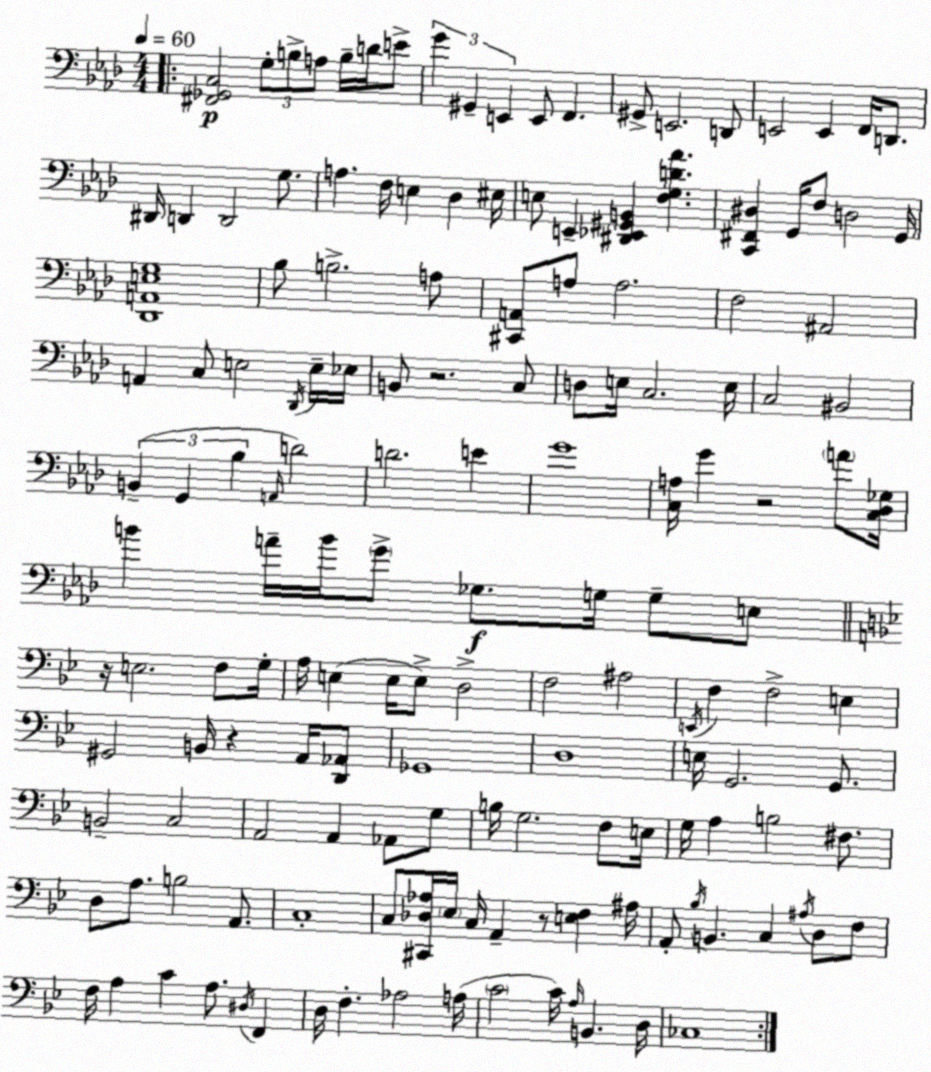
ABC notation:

X:1
T:
M:4/4
L:1/8
Q:1/4=60
K:Ab clef=bass
|: !p![^F,,_G,,C,]4 (3.=G, !accent!=B, =A, !tenuto!=B,/2 =D/2 !accent!=E | (3G2 !tenuto!^G,,2 =E,,2 =E,, F,,3 | !accent!^G,, =E,,6 =D,, | =E,,4 =E,,2 F,,/2 =D,,3/2 |
^D,,/2 =D,,2 =D,,4 G,3/2 | =A,3 F,/2 =E,2 D,2 ^E,/2 | =E, !tenuto!=E,,2 [^D,,_E,,^G,,=B,,]2 [F,=G,=DA]3 | [C,,^F,,^D,]2 G,,/2 =F, =D,4 G,,/2 |
[D,,=A,,=E,G,]8 | B, !accent!=B,6 =A, | [^C,,=A,,] =A, =A,6 | F,4 ^A,,4 |
=A,,2 C, =E,4 {/D,,/2} !tenuto!=E,/2 _E,/2 | =B,, z6 C, | =D, =E,/2 C,6 =E,/2 | C,4 ^B,,4 |
(3(!tenuto!=B,,2 G,,2 _B,2 {=A,,/2} =D4) | =D6 =E2 | G8 | [C,=A,]/2 G2 z4 =A [C,D,_G,]/2 |
=B2 !tenuto!=A/2 =B/2 !accent!G !f!_G,3/2 =G,/2 !tenuto!=G, =E, ||
K:Gm clef=bass
z/2 =E,6 F, .G,/2 | A,/2 (=E,2 =E,/2 !accent!=E,) !accent!D,4 | F,4 ^A,4 | {/=E,,/2} F,2 !accent!F,4 =E,2 |
^G,,4 =B,,/2 z2 A,,/2 [D,,_A,,] | _G,,8 | D,8 | =E,/2 G,,6 G,,3/2 |
!tenuto!=B,,4 C,4 | A,,4 A,,2 _A,, G, | =B,/2 G,6 F, =E,/2 | G,/2 A,2 =B,4 ^F,3/2 |
D, A,3/2 =B,4 A,,3/2 | .C,8 | C, [^C,,_D,_A,]/2 E,/2 =C,/2 !tenuto!=A,,2 z [=E,F,]2 ^A,/2 | .A,, {/B,/2} =B,,3 C,2 {/^A,/2} D, F, |
F,/2 A,2 C2 A,3/2 {/^D,/2} F,,2 | D,/2 .F,3 _A,4 (=A,/2 | C4 C/2) {A,/2} =B,,3 D,/2 | _C,8 :|